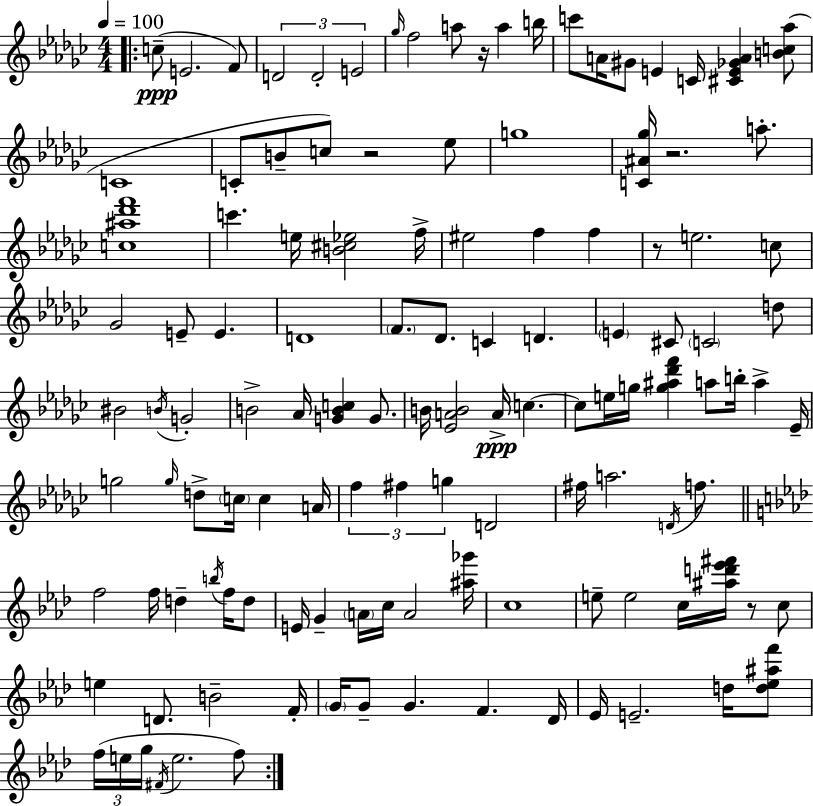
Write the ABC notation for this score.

X:1
T:
M:4/4
L:1/8
Q:1/4=100
K:Ebm
|: (!ppp!!tenuto!=c =E6 F) | (3=D4 .=D4 =E4 | {g/2} f4 =a z/2 =a2 =b/2 | =c' =A/2 ^G =E2 =C/2 [^C=E_G=A]2 ([=B=c_a] |
=C8 | .=C !tenuto!=B =c) z4 e | =g8 | [=C^Ag]/2 z6 .=a3/2 |
[=c^ad'f']8 | =c'3 =e/2 [=B^c_e]4 !accent!f/2 | ^e4 f2 f2 | z =e6 =c |
G4 !tenuto!=E =E3 | =D8 | F3/2 D3/2 =C2 =D3 | =E2 ^C =C4 =d |
^B4 {/=B/2} .=G4 | !accent!=B4 A/2 [=G=B=c]2 =G3/2 | =B/2 [E=A=B]4 !ppp!!accent!=A/2 =c3- | =c =e/2 =g/2 [=g^ad'f']2 =a .=b/2 !accent!=a2 !tenuto!_E/2 |
=g4 {=g/2} !accent!=d =c/2 =c2 =A/2 | (3f2 ^f2 =g2 =D4 | ^f/2 =a6 {/=D/2} =f3/2 ||
K:Ab
f4 f/2 !tenuto!=d2 {/=b/2} f/2 =d | =E/2 !tenuto!G2 =A/2 c/2 =A4 [^a_g']/2 | c8 | !tenuto!=e =e4 c/2 [^a=d'_e'^f']/2 z c |
=e2 =D3/2 !tenuto!=B4 .F/2 | G/2 !tenuto!G G3 F3 D/2 | E/2 !tenuto!=E6 =d/2 [=d_e^af'] | (3(f/2 =e/2 g/2 {/^F/2} =e6 =f) :|